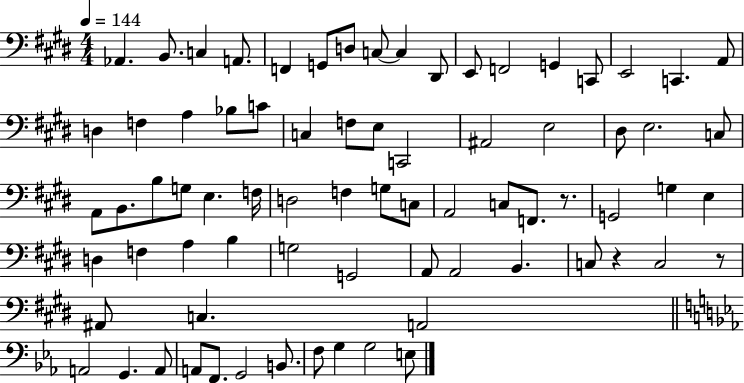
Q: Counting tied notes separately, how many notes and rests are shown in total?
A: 75